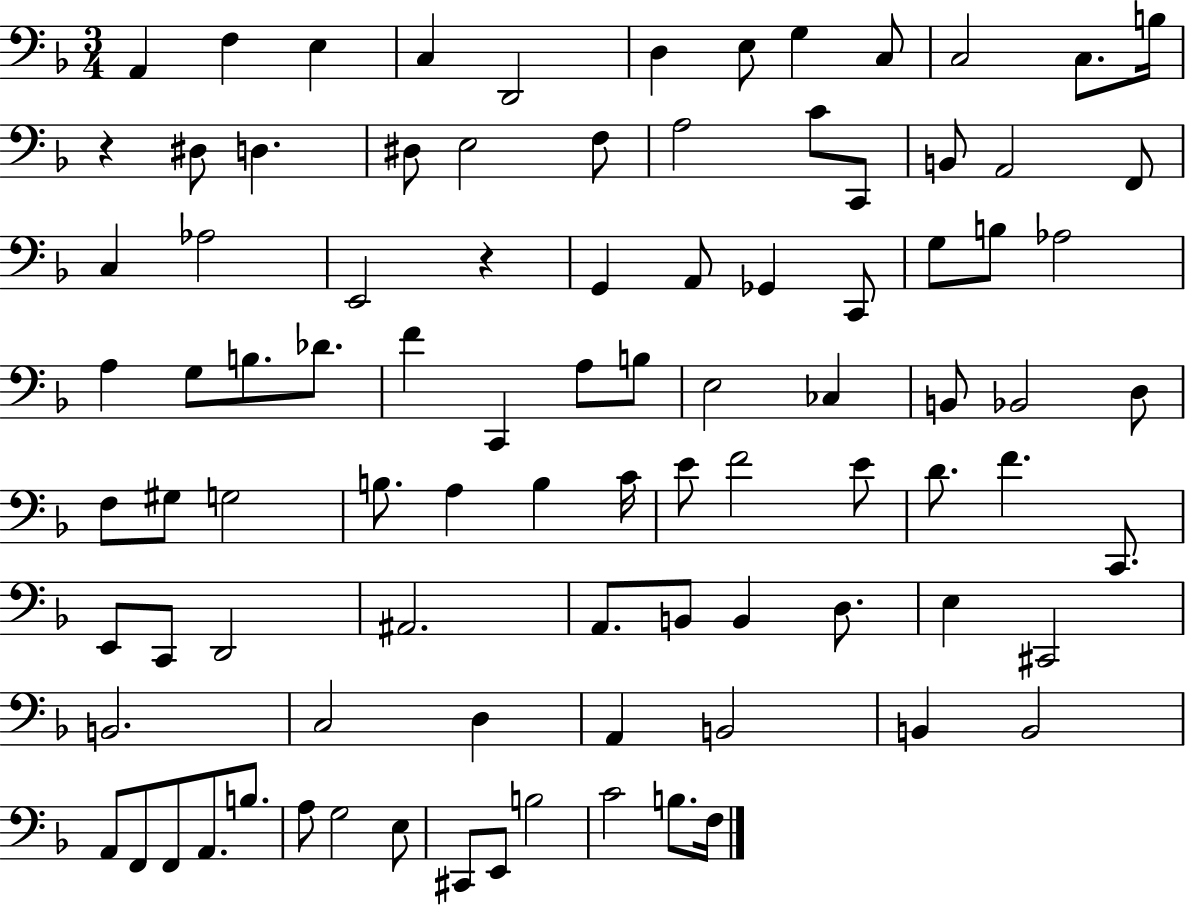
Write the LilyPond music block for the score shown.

{
  \clef bass
  \numericTimeSignature
  \time 3/4
  \key f \major
  a,4 f4 e4 | c4 d,2 | d4 e8 g4 c8 | c2 c8. b16 | \break r4 dis8 d4. | dis8 e2 f8 | a2 c'8 c,8 | b,8 a,2 f,8 | \break c4 aes2 | e,2 r4 | g,4 a,8 ges,4 c,8 | g8 b8 aes2 | \break a4 g8 b8. des'8. | f'4 c,4 a8 b8 | e2 ces4 | b,8 bes,2 d8 | \break f8 gis8 g2 | b8. a4 b4 c'16 | e'8 f'2 e'8 | d'8. f'4. c,8. | \break e,8 c,8 d,2 | ais,2. | a,8. b,8 b,4 d8. | e4 cis,2 | \break b,2. | c2 d4 | a,4 b,2 | b,4 b,2 | \break a,8 f,8 f,8 a,8. b8. | a8 g2 e8 | cis,8 e,8 b2 | c'2 b8. f16 | \break \bar "|."
}